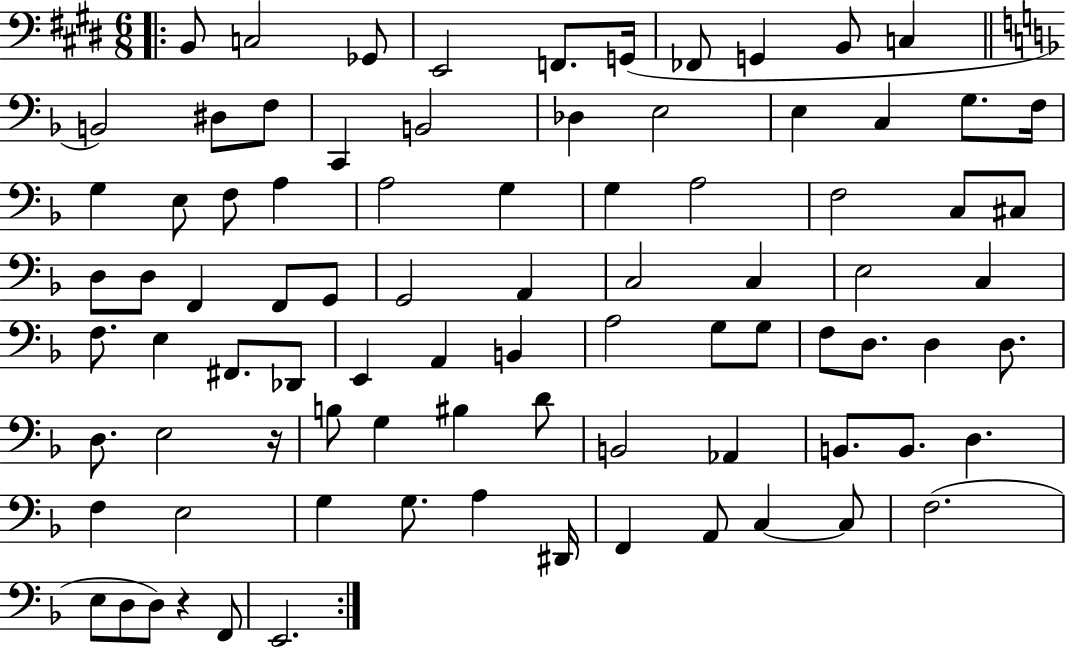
B2/e C3/h Gb2/e E2/h F2/e. G2/s Fb2/e G2/q B2/e C3/q B2/h D#3/e F3/e C2/q B2/h Db3/q E3/h E3/q C3/q G3/e. F3/s G3/q E3/e F3/e A3/q A3/h G3/q G3/q A3/h F3/h C3/e C#3/e D3/e D3/e F2/q F2/e G2/e G2/h A2/q C3/h C3/q E3/h C3/q F3/e. E3/q F#2/e. Db2/e E2/q A2/q B2/q A3/h G3/e G3/e F3/e D3/e. D3/q D3/e. D3/e. E3/h R/s B3/e G3/q B#3/q D4/e B2/h Ab2/q B2/e. B2/e. D3/q. F3/q E3/h G3/q G3/e. A3/q D#2/s F2/q A2/e C3/q C3/e F3/h. E3/e D3/e D3/e R/q F2/e E2/h.